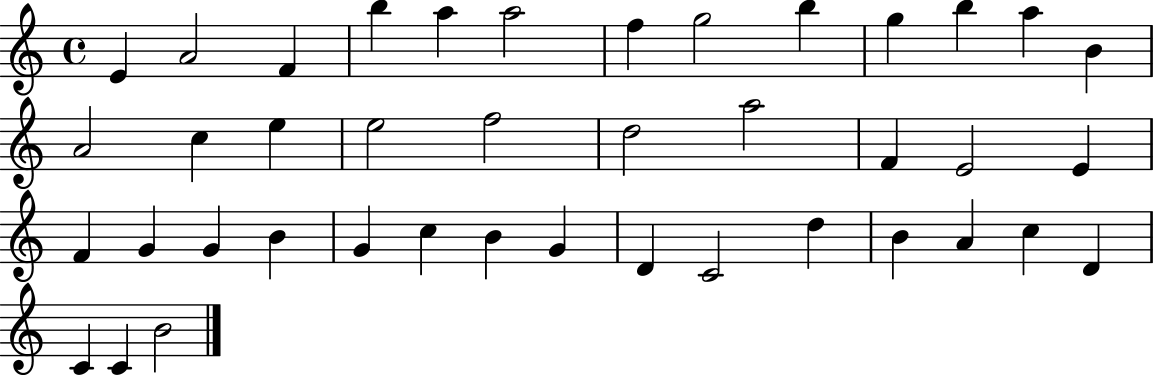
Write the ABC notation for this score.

X:1
T:
M:C
L:1/8
K:C
E2 A4 F2 | b2 a2 a4 | f2 g4 b2 | g2 b2 a2 B2 |
A4 c2 e2 | e4 f4 | d4 a4 | F2 E4 E2 |
F2 G2 G2 B2 | G2 c2 B2 G2 | D2 C4 d2 | B2 A2 c2 D2 |
C2 C2 B4 |]